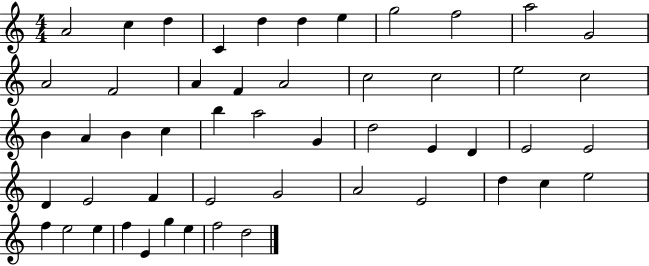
A4/h C5/q D5/q C4/q D5/q D5/q E5/q G5/h F5/h A5/h G4/h A4/h F4/h A4/q F4/q A4/h C5/h C5/h E5/h C5/h B4/q A4/q B4/q C5/q B5/q A5/h G4/q D5/h E4/q D4/q E4/h E4/h D4/q E4/h F4/q E4/h G4/h A4/h E4/h D5/q C5/q E5/h F5/q E5/h E5/q F5/q E4/q G5/q E5/q F5/h D5/h